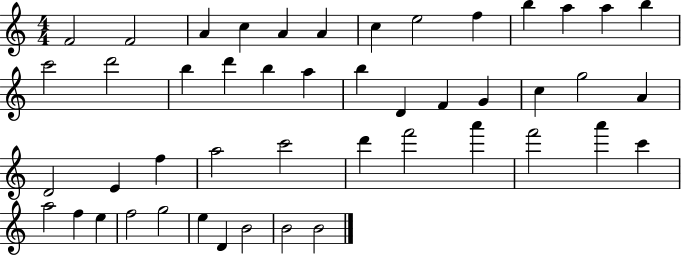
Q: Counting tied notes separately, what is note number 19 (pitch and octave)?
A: A5